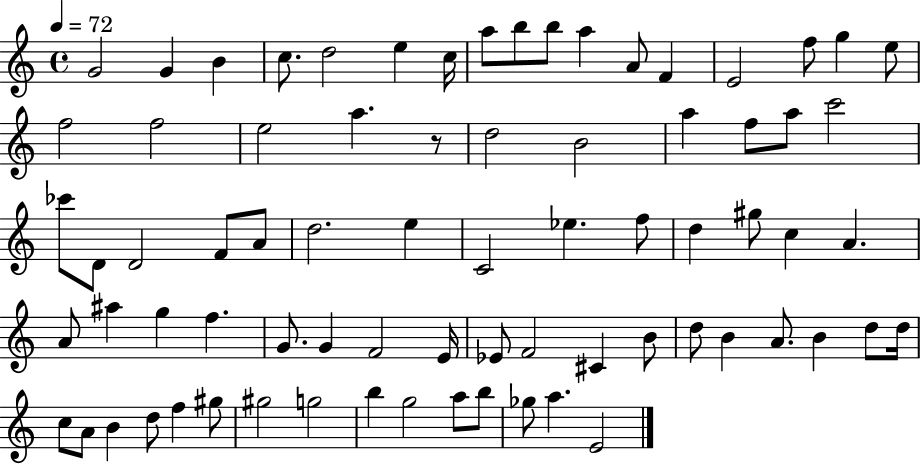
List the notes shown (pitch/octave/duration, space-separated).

G4/h G4/q B4/q C5/e. D5/h E5/q C5/s A5/e B5/e B5/e A5/q A4/e F4/q E4/h F5/e G5/q E5/e F5/h F5/h E5/h A5/q. R/e D5/h B4/h A5/q F5/e A5/e C6/h Cb6/e D4/e D4/h F4/e A4/e D5/h. E5/q C4/h Eb5/q. F5/e D5/q G#5/e C5/q A4/q. A4/e A#5/q G5/q F5/q. G4/e. G4/q F4/h E4/s Eb4/e F4/h C#4/q B4/e D5/e B4/q A4/e. B4/q D5/e D5/s C5/e A4/e B4/q D5/e F5/q G#5/e G#5/h G5/h B5/q G5/h A5/e B5/e Gb5/e A5/q. E4/h